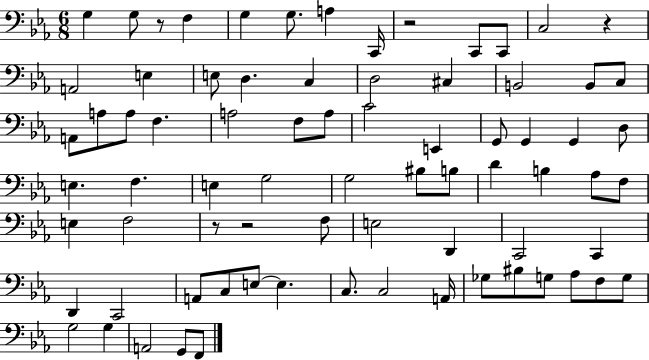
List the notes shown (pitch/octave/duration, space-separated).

G3/q G3/e R/e F3/q G3/q G3/e. A3/q C2/s R/h C2/e C2/e C3/h R/q A2/h E3/q E3/e D3/q. C3/q D3/h C#3/q B2/h B2/e C3/e A2/e A3/e A3/e F3/q. A3/h F3/e A3/e C4/h E2/q G2/e G2/q G2/q D3/e E3/q. F3/q. E3/q G3/h G3/h B#3/e B3/e D4/q B3/q Ab3/e F3/e E3/q F3/h R/e R/h F3/e E3/h D2/q C2/h C2/q D2/q C2/h A2/e C3/e E3/e E3/q. C3/e. C3/h A2/s Gb3/e B#3/e G3/e Ab3/e F3/e G3/e G3/h G3/q A2/h G2/e F2/e